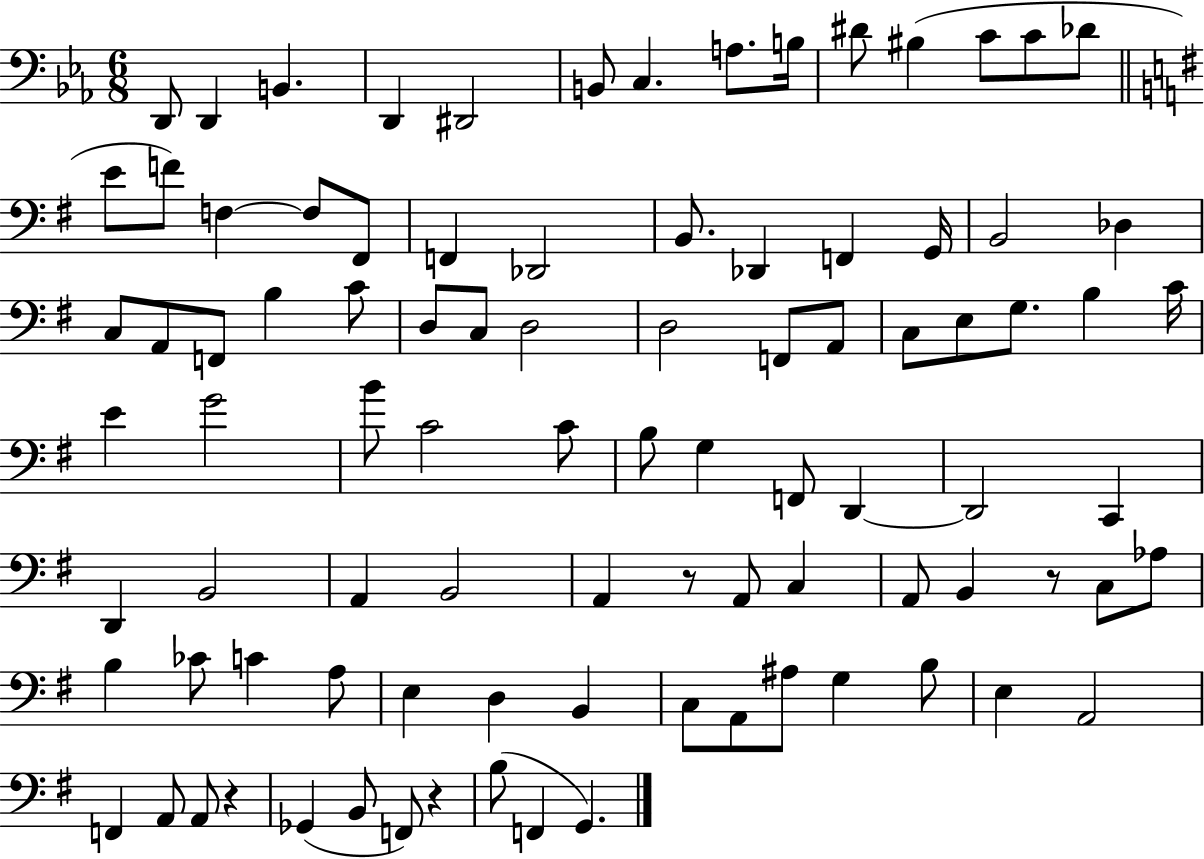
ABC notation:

X:1
T:
M:6/8
L:1/8
K:Eb clef=bass
D,, D,,2 =B,,3 | D,,2 ^D,,4 | =B,, C,3 =A,3/2 =B,/2 | ^D (^B,2 C C _D ||
K:G clef=bass
E =F) =F,2- =F, ^F,, | =F,,2 _D,,4 | B,,3/2 _D,,2 =F,,2 G,,/2 | B,,4 _D,2 |
C, A,, =F,, B,2 C | D, C, D,4 | D,4 =F,, A,, | C, E, G,3/2 B,2 C/2 |
E2 G4 | B C4 C | B, G,2 =F,, D,,2- | D,,4 C,,2 |
D,,2 B,,4 | A,,2 B,,4 | A,,2 z A,, C,2 | A,, B,,2 z C, _A, |
B,2 _C =C2 A, | E,2 D,2 B,,2 | C, A,, ^A, G,2 B, | E,2 A,,4 |
=F,,2 A,, A,, z2 | (_G,,2 B,, =F,,) z2 | (B, =F,,2 G,,3) |]